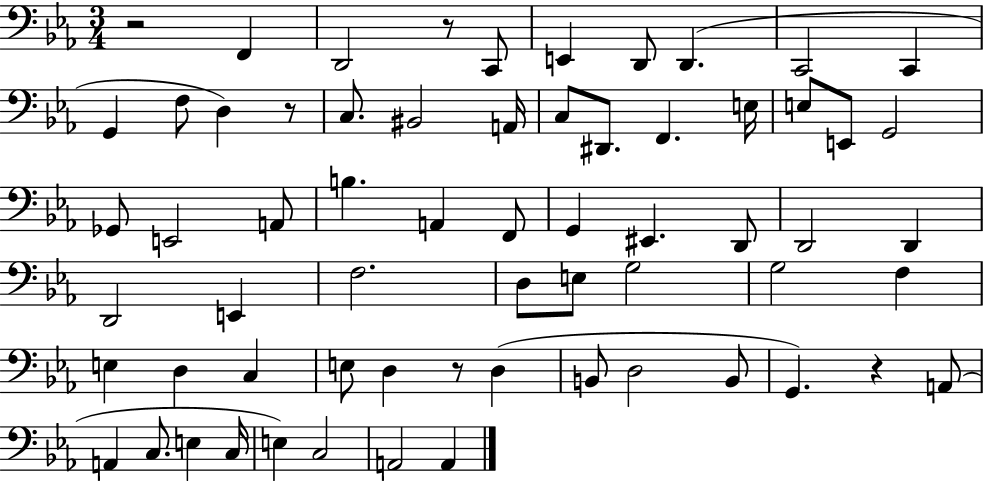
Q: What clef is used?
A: bass